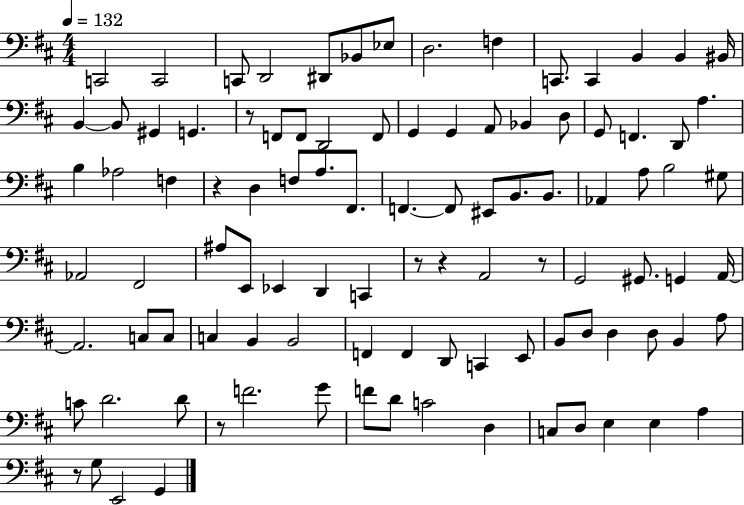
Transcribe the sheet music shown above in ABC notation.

X:1
T:
M:4/4
L:1/8
Q:1/4=132
K:D clef=bass
=C,,4 =C,,4 | =C,, D,,4 ^D,, _B,, _E, | D,6 =F,2 | =C,,3/2 =C,,2 B,,2 B,,2 ^B,,/2 |
B,,2- B,, ^G,,2 =G,,3 | z =F,, =F,, D,,4 =F,, | G,,2 G,,2 A,, _B,,2 D, | G,, =F,,3 D,, A,3 |
B,2 _A,4 =F,2 | z2 D,2 =F, A,3/2 ^F,,3/2 | =F,,3- =F,, ^E,, B,,3/2 B,,3/2 | _A,,2 =A, B,4 ^G, |
_A,,4 F,,4 | ^A, E,, _E,,2 D,,2 =C,,2 | z z2 A,,4 z | G,,4 ^G,,3/2 =G,,2 A,,/2- |
A,,6 =C, =C, | =C,2 B,,2 B,,4 | =F,,2 =F,,2 D,, =C,,2 E,, | B,, D, D,2 D, B,,2 A, |
=C D6 D | z =F6 G | =F D =C4 D,2 | =C, D, E,2 E,2 A,2 |
z G, E,,4 G,,2 |]